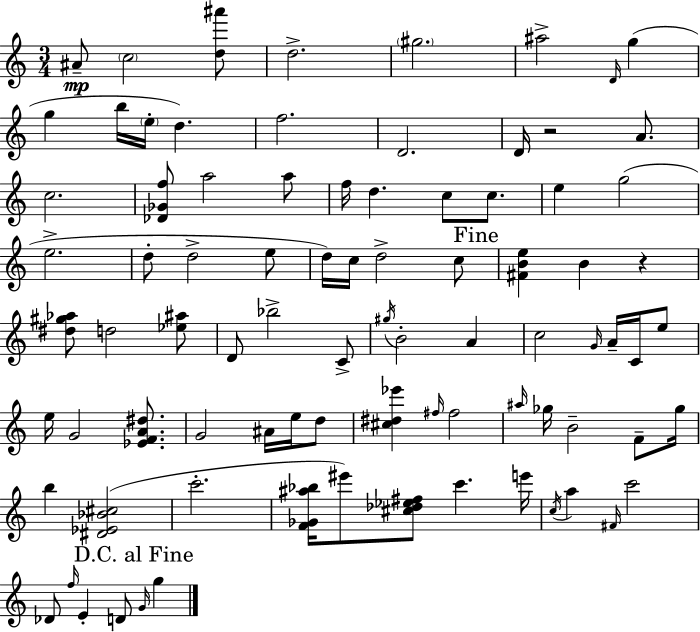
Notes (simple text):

A#4/e C5/h [D5,A#6]/e D5/h. G#5/h. A#5/h {D4/s} G5/q G5/q B5/s E5/s D5/q. F5/h. D4/h. D4/s R/h A4/e. C5/h. [Db4,Gb4,F5]/e A5/h A5/e F5/s D5/q. C5/e C5/e. E5/q G5/h E5/h. D5/e D5/h E5/e D5/s C5/s D5/h C5/e [F#4,B4,E5]/q B4/q R/q [D#5,G#5,Ab5]/e D5/h [Eb5,A#5]/e D4/e Bb5/h C4/e {G#5/s} B4/h A4/q C5/h {G4/s} A4/s C4/s E5/e E5/s G4/h [Eb4,F4,A4,D#5]/e. G4/h A#4/s E5/s D5/e [C#5,D#5,Eb6]/q {F#5/s} F#5/h {A#5/s} Gb5/s B4/h F4/e Gb5/s B5/q [D#4,Eb4,Bb4,C#5]/h C6/h. [F4,Gb4,A#5,Bb5]/s E#6/e [C#5,Db5,Eb5,F#5]/e C6/q. E6/s {C5/s} A5/q {F#4/s} C6/h Db4/e {F5/s} E4/q D4/e {G4/s} G5/q